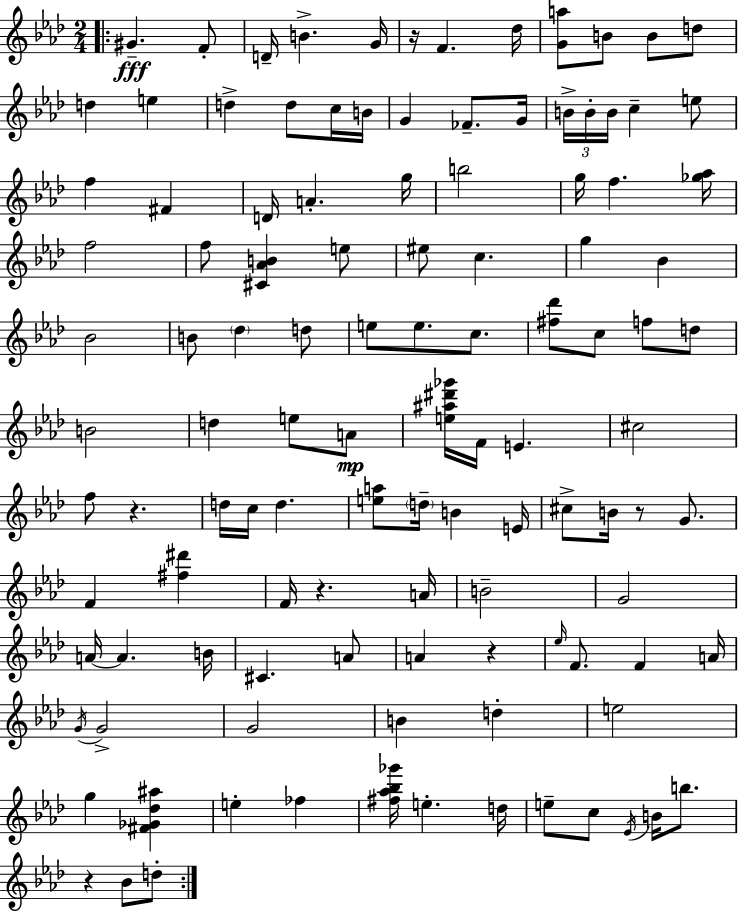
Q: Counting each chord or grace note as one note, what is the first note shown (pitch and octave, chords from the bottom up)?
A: G#4